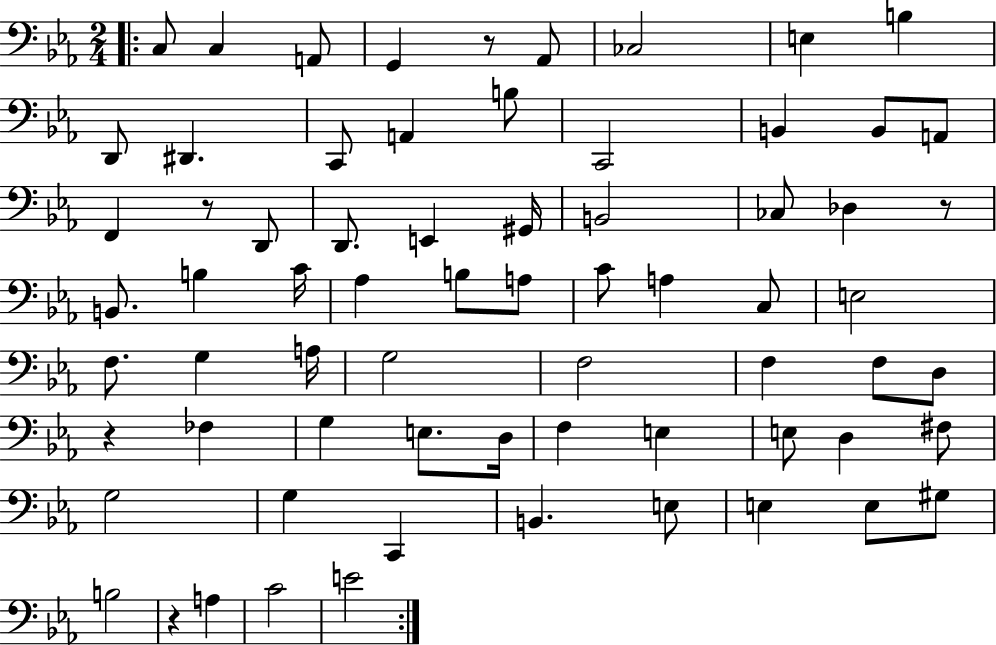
{
  \clef bass
  \numericTimeSignature
  \time 2/4
  \key ees \major
  \repeat volta 2 { \bar ".|:" c8 c4 a,8 | g,4 r8 aes,8 | ces2 | e4 b4 | \break d,8 dis,4. | c,8 a,4 b8 | c,2 | b,4 b,8 a,8 | \break f,4 r8 d,8 | d,8. e,4 gis,16 | b,2 | ces8 des4 r8 | \break b,8. b4 c'16 | aes4 b8 a8 | c'8 a4 c8 | e2 | \break f8. g4 a16 | g2 | f2 | f4 f8 d8 | \break r4 fes4 | g4 e8. d16 | f4 e4 | e8 d4 fis8 | \break g2 | g4 c,4 | b,4. e8 | e4 e8 gis8 | \break b2 | r4 a4 | c'2 | e'2 | \break }
}